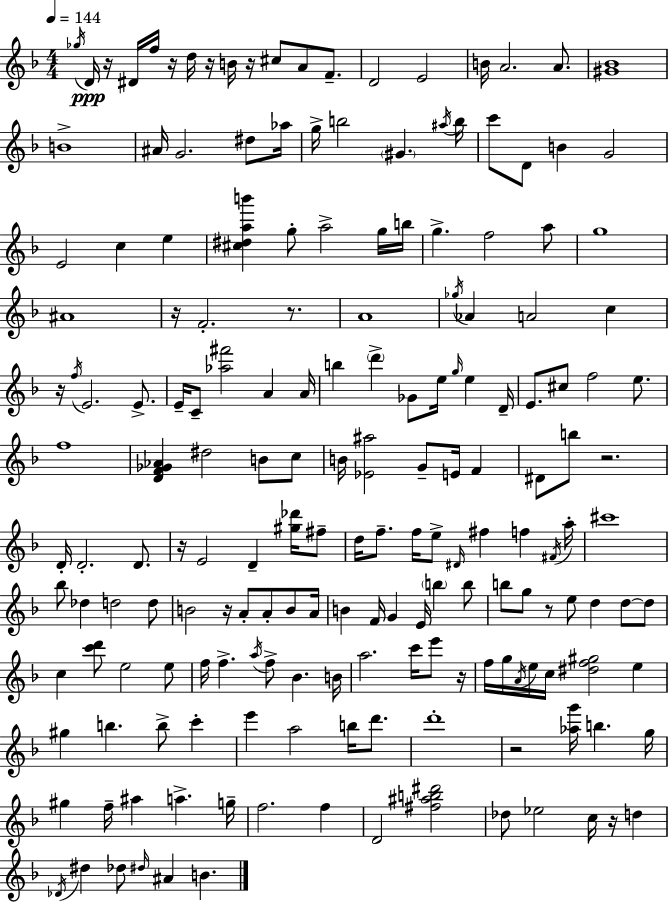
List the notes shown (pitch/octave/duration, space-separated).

{Gb5/s} D4/s R/s D#4/s F5/s R/s D5/s R/s B4/s R/s C#5/e A4/e F4/e. D4/h E4/h B4/s A4/h. A4/e. [G#4,Bb4]/w B4/w A#4/s G4/h. D#5/e Ab5/s G5/s B5/h G#4/q. {A#5/s} B5/s C6/e D4/e B4/q G4/h E4/h C5/q E5/q [C#5,D#5,A5,B6]/q G5/e A5/h G5/s B5/s G5/q. F5/h A5/e G5/w A#4/w R/s F4/h. R/e. A4/w {Gb5/s} Ab4/q A4/h C5/q R/s {F5/s} E4/h. E4/e. E4/s C4/e [Ab5,F#6]/h A4/q A4/s B5/q D6/q Gb4/e E5/s {G5/s} E5/q D4/s E4/e. C#5/e F5/h E5/e. F5/w [D4,F4,Gb4,Ab4]/q D#5/h B4/e C5/e B4/s [Eb4,A#5]/h G4/e E4/s F4/q D#4/e B5/e R/h. D4/s D4/h. D4/e. R/s E4/h D4/q [G#5,Db6]/s F#5/e D5/s F5/e. F5/s E5/e {D#4/s} F#5/q F5/q {F#4/s} A5/s C#6/w Bb5/e Db5/q D5/h D5/e B4/h R/s A4/e A4/e B4/e A4/s B4/q F4/s G4/q E4/s B5/q B5/e B5/e G5/e R/e E5/e D5/q D5/e D5/e C5/q [C6,D6]/e E5/h E5/e F5/s F5/q. {A5/s} F5/e Bb4/q. B4/s A5/h. C6/s E6/e R/s F5/s G5/s {A4/s} E5/s C5/s [D#5,F5,G#5]/h E5/q G#5/q B5/q. B5/e C6/q E6/q A5/h B5/s D6/e. D6/w R/h [Ab5,G6]/s B5/q. G5/s G#5/q F5/s A#5/q A5/q. G5/s F5/h. F5/q D4/h [F#5,A#5,B5,D#6]/h Db5/e Eb5/h C5/s R/s D5/q {Db4/s} D#5/q Db5/e {D#5/s} A#4/q B4/q.